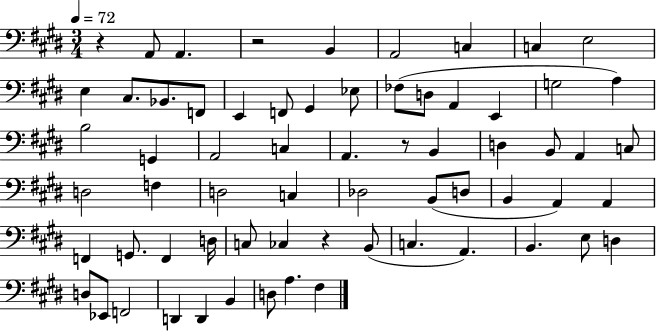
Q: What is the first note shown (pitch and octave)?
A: A2